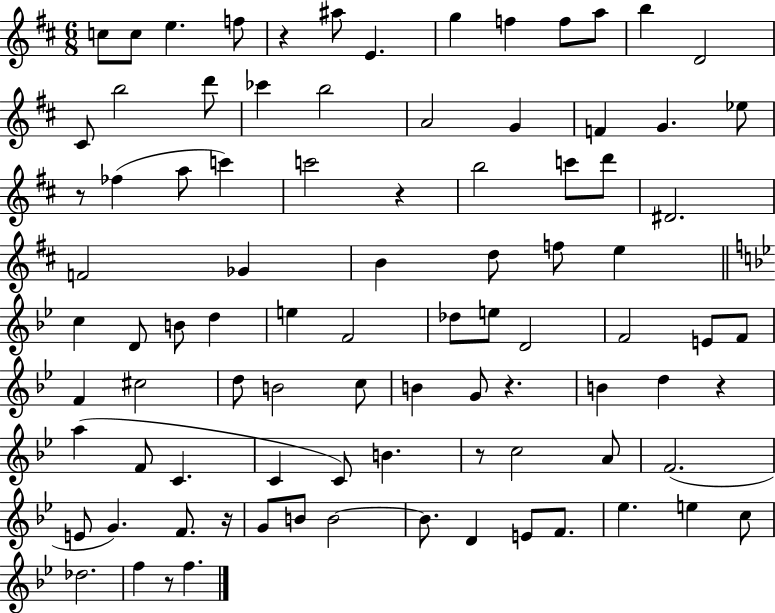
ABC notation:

X:1
T:
M:6/8
L:1/8
K:D
=c =c e3 =f | z2 ^a E3 | g2 =f2 =f a | b2 D4 |
C b4 d' | _c'2 b4 | A4 G2 | =F2 G3 _e |
z (_f2 a =c'2) | =c'4 z2 | b4 =c' d' | ^D6 |
=F4 _G2 | B2 d =f e2 ||
K:Gm
c2 D =B d2 | =e2 F4 | _d =e =D4 | F4 =E F |
F2 ^c4 | d =B4 c | =B2 G z3 | =B2 d2 z2 |
(a2 F C3 | C2 C) =B3 | z c4 A | (F6 |
=E G3) F3/2 z/2 | G =B =B4- | =B3/2 D2 =E F3/2 | e3 =e2 c |
_d6 | f2 z f3 |]